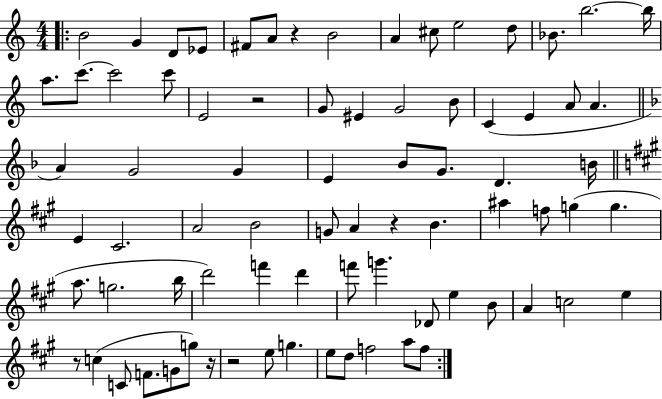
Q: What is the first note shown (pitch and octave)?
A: B4